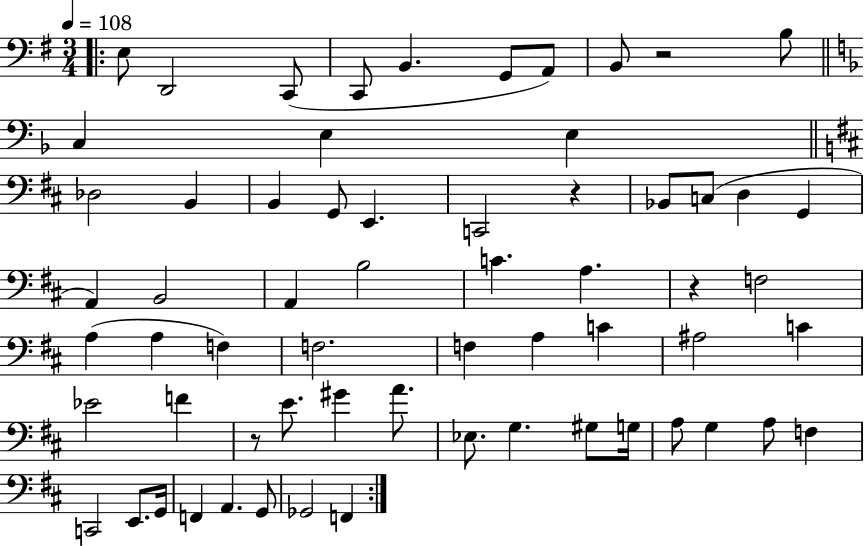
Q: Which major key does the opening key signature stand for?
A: G major